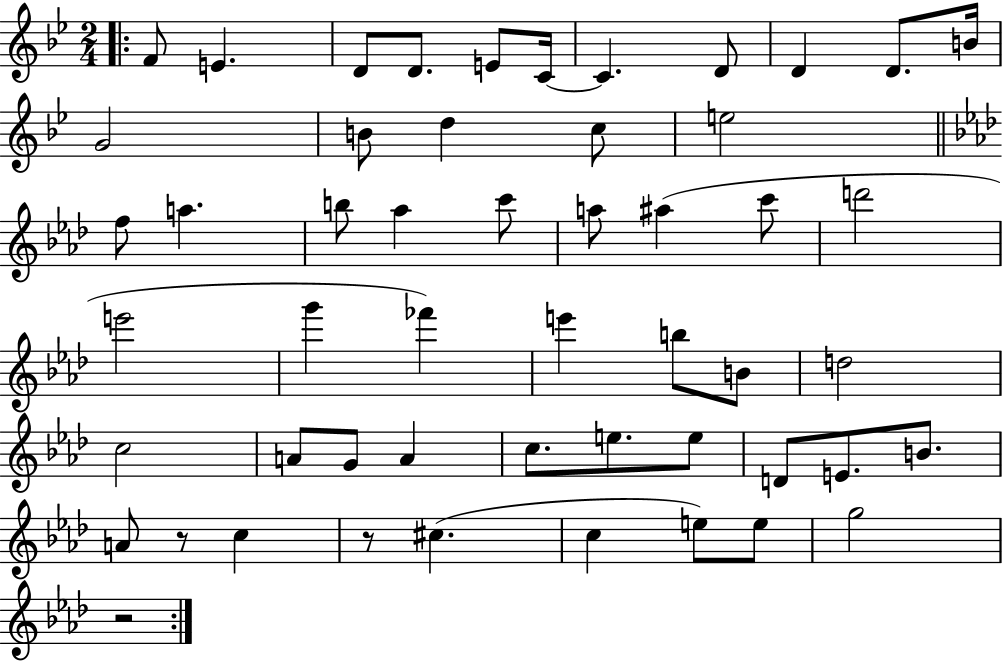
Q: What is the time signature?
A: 2/4